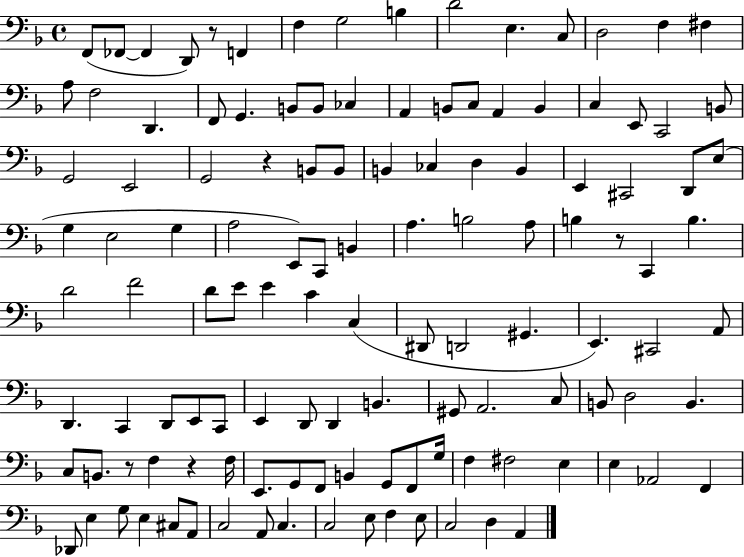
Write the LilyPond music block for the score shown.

{
  \clef bass
  \time 4/4
  \defaultTimeSignature
  \key f \major
  f,8( fes,8~ fes,4 d,8) r8 f,4 | f4 g2 b4 | d'2 e4. c8 | d2 f4 fis4 | \break a8 f2 d,4. | f,8 g,4. b,8 b,8 ces4 | a,4 b,8 c8 a,4 b,4 | c4 e,8 c,2 b,8 | \break g,2 e,2 | g,2 r4 b,8 b,8 | b,4 ces4 d4 b,4 | e,4 cis,2 d,8 e8( | \break g4 e2 g4 | a2 e,8) c,8 b,4 | a4. b2 a8 | b4 r8 c,4 b4. | \break d'2 f'2 | d'8 e'8 e'4 c'4 c4( | dis,8 d,2 gis,4. | e,4.) cis,2 a,8 | \break d,4. c,4 d,8 e,8 c,8 | e,4 d,8 d,4 b,4. | gis,8 a,2. c8 | b,8 d2 b,4. | \break c8 b,8. r8 f4 r4 f16 | e,8. g,8 f,8 b,4 g,8 f,8 g16 | f4 fis2 e4 | e4 aes,2 f,4 | \break des,8 e4 g8 e4 cis8 a,8 | c2 a,8 c4. | c2 e8 f4 e8 | c2 d4 a,4 | \break \bar "|."
}